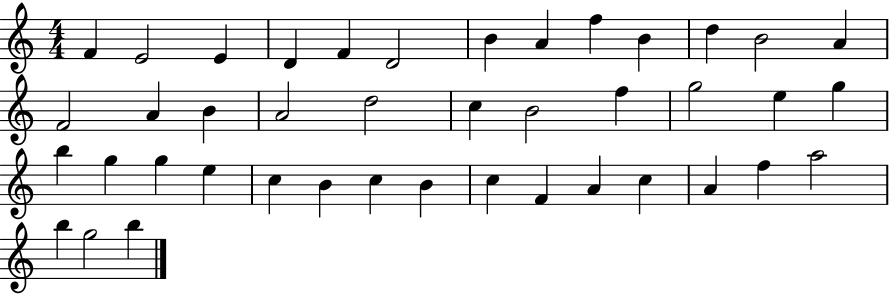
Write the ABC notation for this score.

X:1
T:
M:4/4
L:1/8
K:C
F2 E4 E2 | D2 F2 D4 | B2 A2 f2 B2 | d2 B4 A2 |
F4 A2 B2 | A4 d4 | c2 B4 f2 | g4 e2 g2 |
b2 g2 g2 e2 | c2 B2 c2 B2 | c2 F2 A2 c2 | A2 f2 a4 |
b2 g4 b2 |]